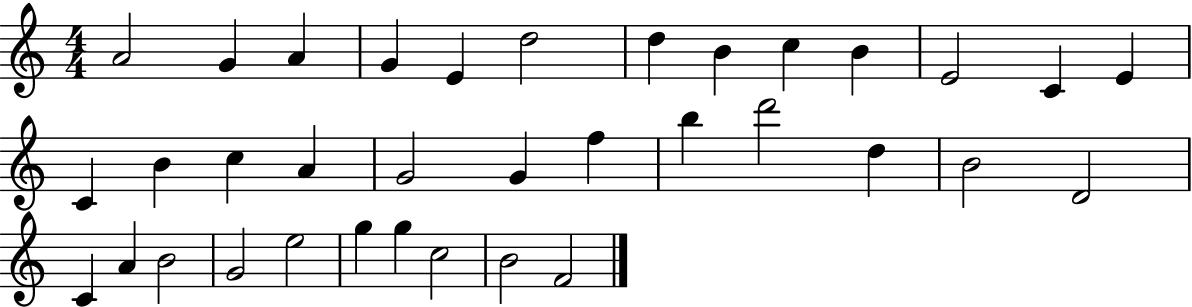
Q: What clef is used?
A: treble